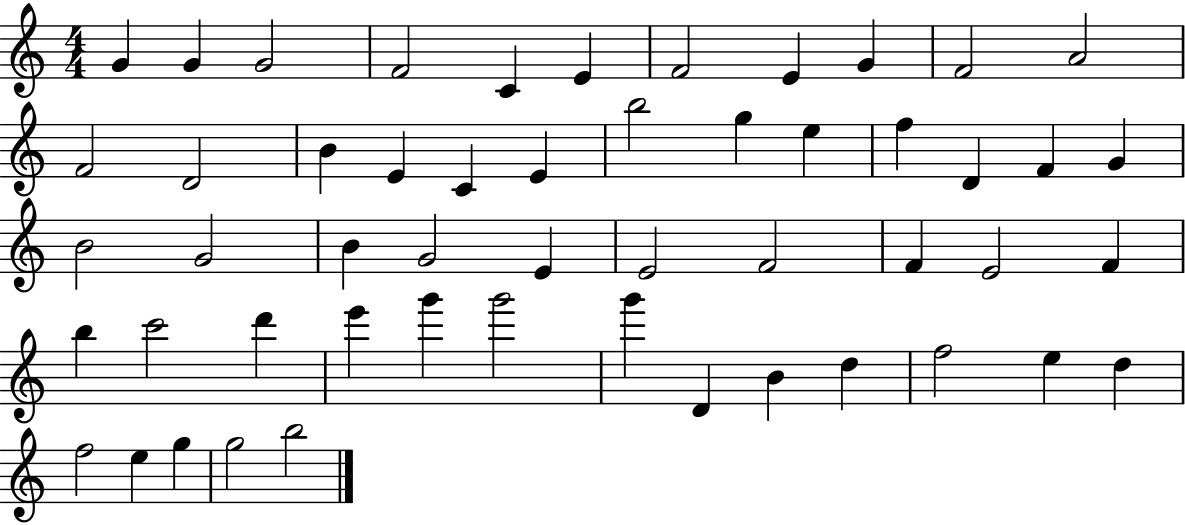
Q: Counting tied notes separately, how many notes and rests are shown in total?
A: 52